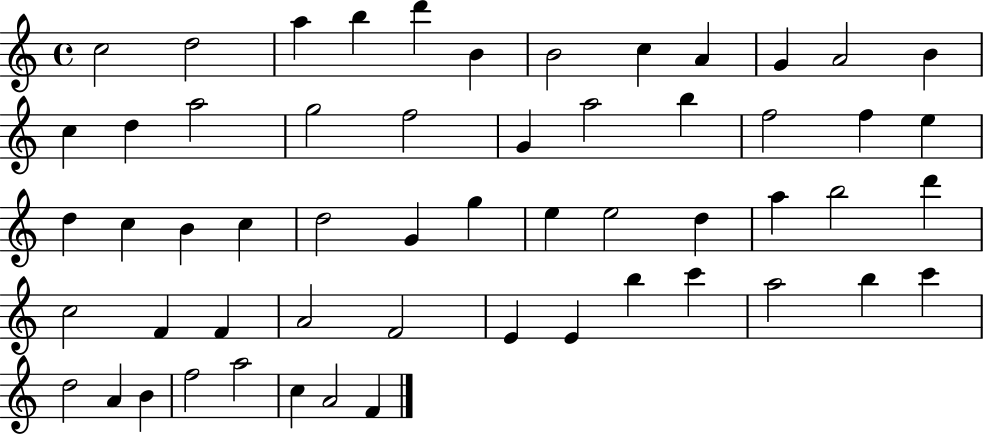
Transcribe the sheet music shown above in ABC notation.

X:1
T:
M:C
L:1/8
K:C
c4 d4 | a2 b2 d'2 B2 | B4 c2 A2 | G2 A4 B2 |
c2 d2 a4 | g4 f4 | G2 a4 b2 | f4 f2 e2 |
d2 c2 B2 c2 | d4 G2 g2 | e2 e4 d2 | a2 b4 d'2 |
c4 F2 F2 | A4 F4 | E2 E2 b2 c'2 | a4 b2 c'2 |
d4 A2 B2 | f4 a4 | c2 A4 F2 |]